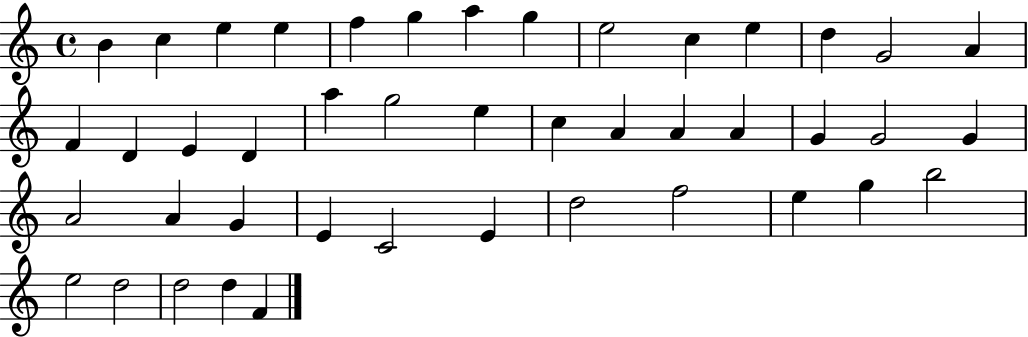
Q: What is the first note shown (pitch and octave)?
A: B4